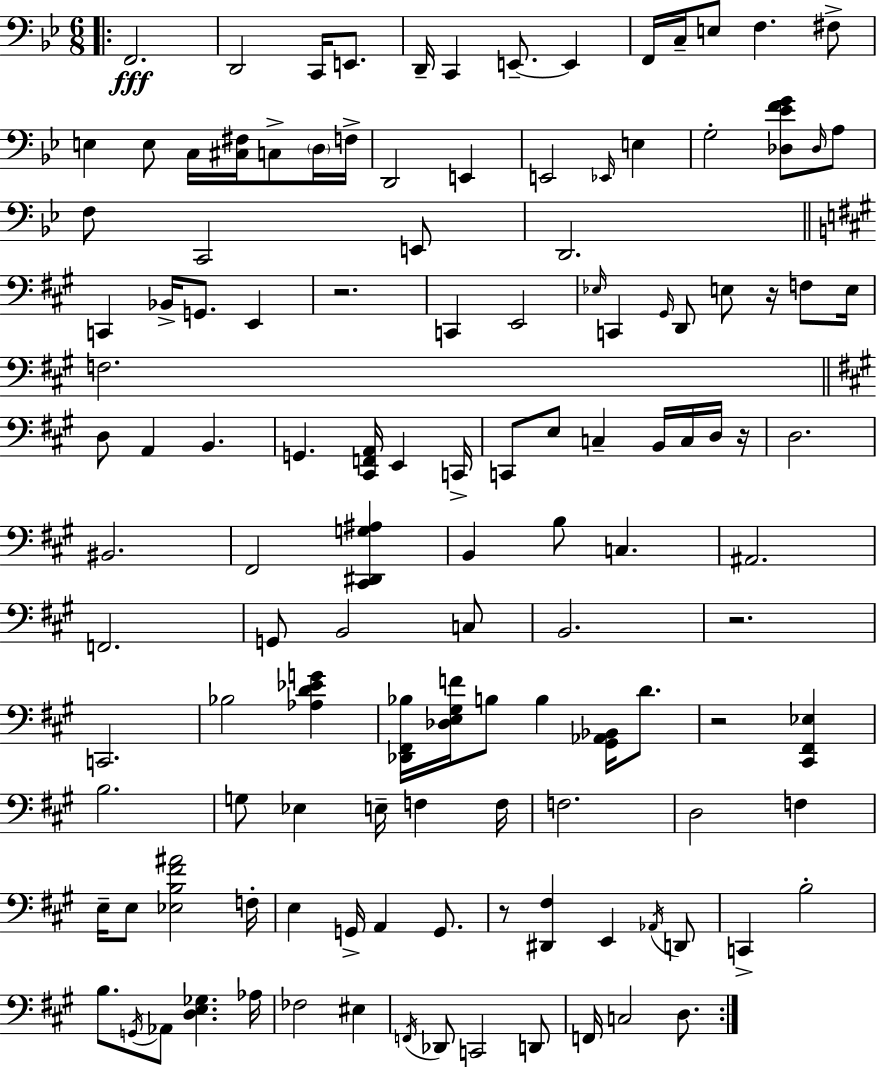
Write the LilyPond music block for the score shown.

{
  \clef bass
  \numericTimeSignature
  \time 6/8
  \key bes \major
  \repeat volta 2 { \bar ".|:" f,2.\fff | d,2 c,16 e,8. | d,16-- c,4 e,8.--~ e,4 | f,16 c16-- e8 f4. fis8-> | \break e4 e8 c16 <cis fis>16 c8-> \parenthesize d16 f16-> | d,2 e,4 | e,2 \grace { ees,16 } e4 | g2-. <des ees' f' g'>8 \grace { des16 } a8 | \break f8 c,2 e,8 | d,2. | \bar "||" \break \key a \major c,4 bes,16-> g,8. e,4 | r2. | c,4 e,2 | \grace { ees16 } c,4 \grace { gis,16 } d,8 e8 r16 f8 e16 | \break f2. | \bar "||" \break \key a \major d8 a,4 b,4. | g,4. <cis, f, a,>16 e,4 c,16-> | c,8 e8 c4-- b,16 c16 d16 r16 | d2. | \break bis,2. | fis,2 <cis, dis, g ais>4 | b,4 b8 c4. | ais,2. | \break f,2. | g,8 b,2 c8 | b,2. | r2. | \break c,2. | bes2 <aes d' ees' g'>4 | <des, fis, bes>16 <des e gis f'>16 b8 b4 <gis, aes, bes,>16 d'8. | r2 <cis, fis, ees>4 | \break b2. | g8 ees4 e16-- f4 f16 | f2. | d2 f4 | \break e16-- e8 <ees b fis' ais'>2 f16-. | e4 g,16-> a,4 g,8. | r8 <dis, fis>4 e,4 \acciaccatura { aes,16 } d,8 | c,4-> b2-. | \break b8. \acciaccatura { g,16 } aes,8 <d e ges>4. aes16 | fes2 eis4 | \acciaccatura { f,16 } des,8 c,2 d,8 | f,16 c2 d8. | \break }
}